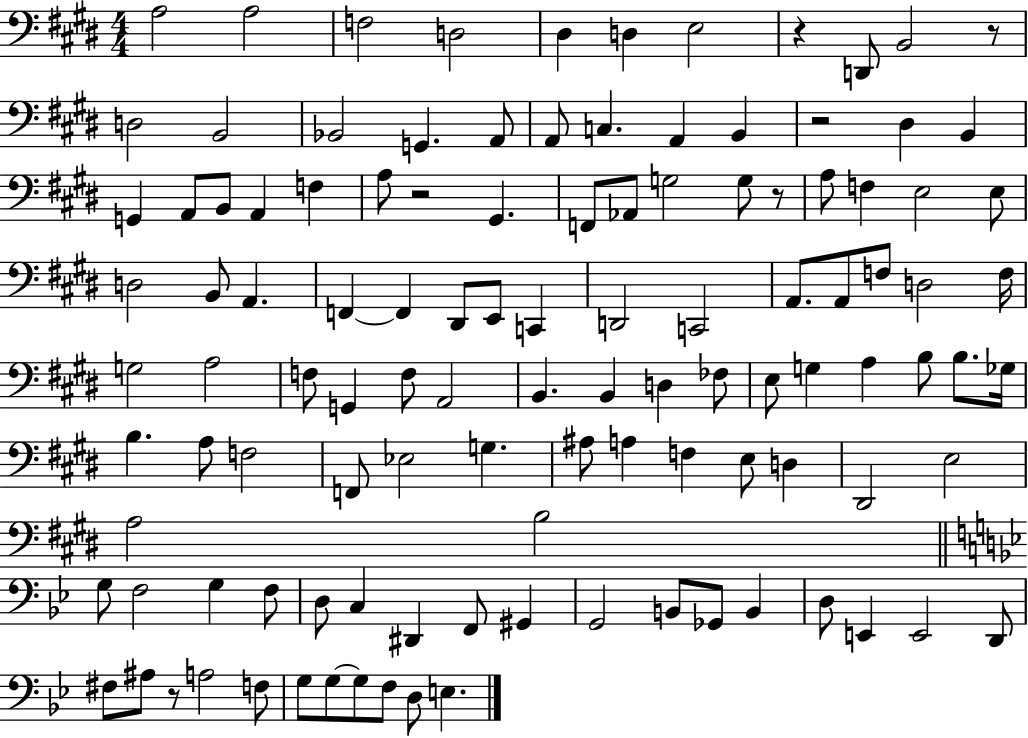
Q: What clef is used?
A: bass